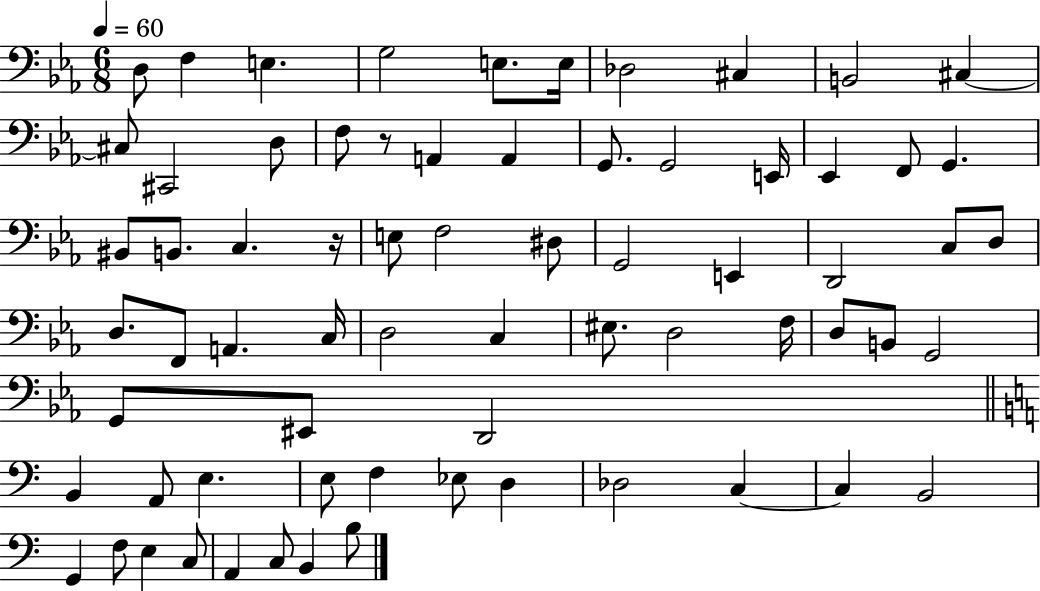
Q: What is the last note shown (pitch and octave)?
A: B3